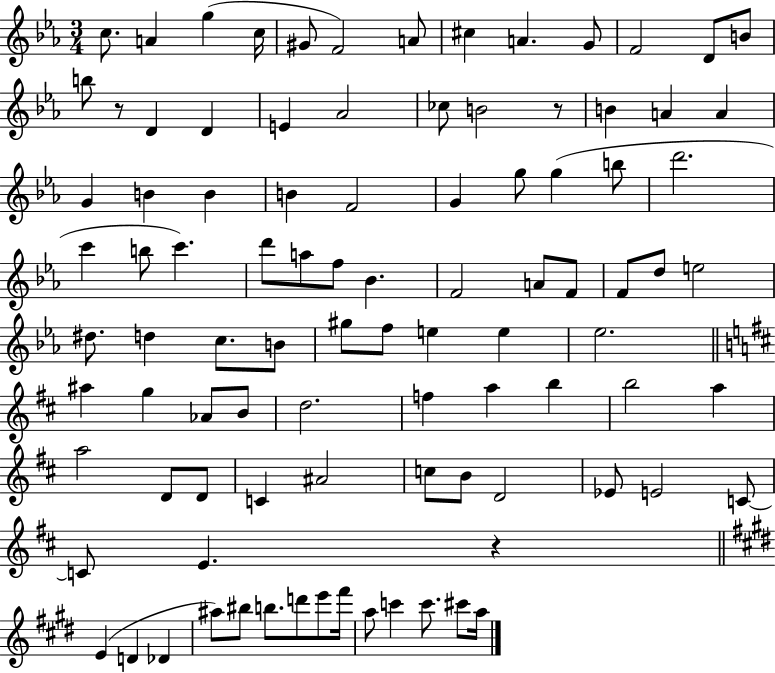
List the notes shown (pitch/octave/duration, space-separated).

C5/e. A4/q G5/q C5/s G#4/e F4/h A4/e C#5/q A4/q. G4/e F4/h D4/e B4/e B5/e R/e D4/q D4/q E4/q Ab4/h Cb5/e B4/h R/e B4/q A4/q A4/q G4/q B4/q B4/q B4/q F4/h G4/q G5/e G5/q B5/e D6/h. C6/q B5/e C6/q. D6/e A5/e F5/e Bb4/q. F4/h A4/e F4/e F4/e D5/e E5/h D#5/e. D5/q C5/e. B4/e G#5/e F5/e E5/q E5/q Eb5/h. A#5/q G5/q Ab4/e B4/e D5/h. F5/q A5/q B5/q B5/h A5/q A5/h D4/e D4/e C4/q A#4/h C5/e B4/e D4/h Eb4/e E4/h C4/e C4/e E4/q. R/q E4/q D4/q Db4/q A#5/e B#5/e B5/e. D6/e E6/e F#6/s A5/e C6/q C6/e. C#6/e A5/s